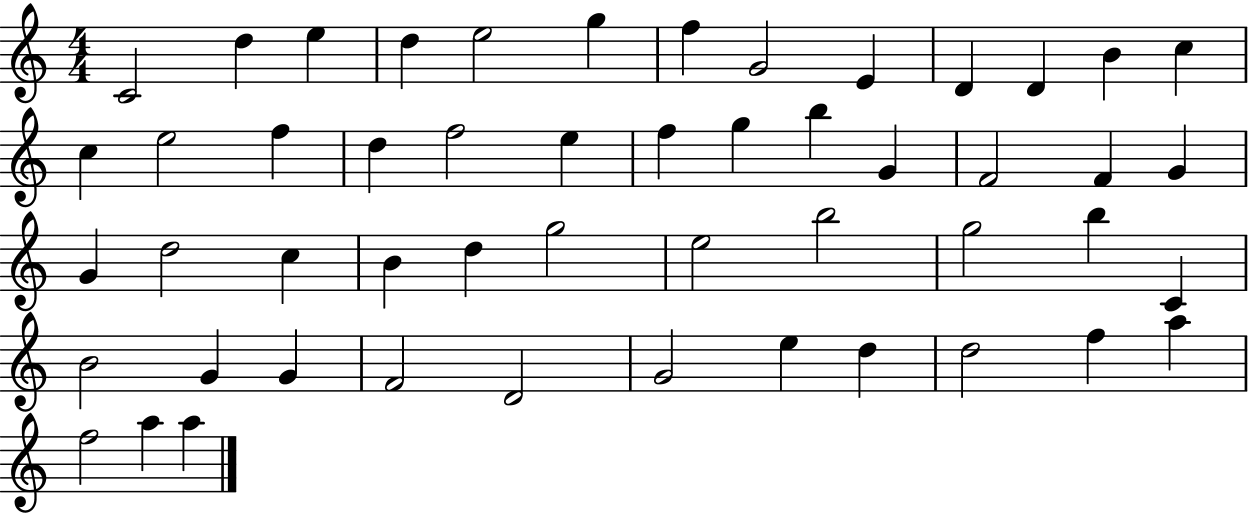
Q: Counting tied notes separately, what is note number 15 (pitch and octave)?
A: E5